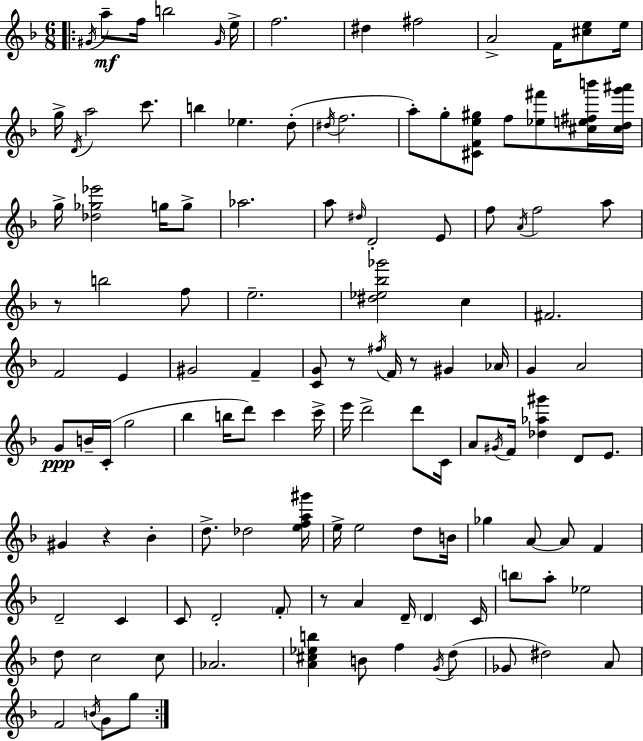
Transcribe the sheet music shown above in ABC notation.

X:1
T:
M:6/8
L:1/8
K:F
|: {/^G/2} !mf!!tenuto!a f/2 =b4 {^G/2} !accent!e/2 | f6 | ^d2 ^f4 | !accent!A4 F/2 [^ce] e/2 |
!accent!g/2 {/D/2} a4 c'3/2 | =b2 _e3 (.d | {/^d/2} f6 | .a) .g [^CFe^g] f [_e^f'] [^c=e^f=b']/2 [^cd=g'^a']/2 |
!accent!g/2 [_d_g_e']4 =g/2 !accent!=g | _a6 | a {^d/2} .=D4 E | f {/A/2} f4 a |
z =b4 f | !tenuto!e6 | [^d_eb_g']4 c2 | ^F6 |
F4 E2 | ^G4 !tenuto!F2 | [CG] z {/^f/2} =F/2 z ^G2 _A/2 | G2 A4 |
!ppp!G !tenuto!=B/2 (.C/2 g4 | b2 =b/2 d') c'2 !accent!c'/2 | e'/2 !accent!d'4 d' C/2 | A {/^G/2} F/2 [_d_a^g']2 =D E3/2 |
^G2 z2 .B2 | !accent!d3/2 _d4 [efa^g']/2 | !accent!e/2 e4 d =B/2 | _g2 A- A F2 |
!tenuto!D4 C2 | C .D4 .F | z A2 !tenuto!D/2 D2 C/2 | =b .a _e4 |
d c4 c | _A6 | [A^c_e=b]2 =B f2 {/G/2} (d | _G ^d4) A |
F4 {/=B/2} G g :|